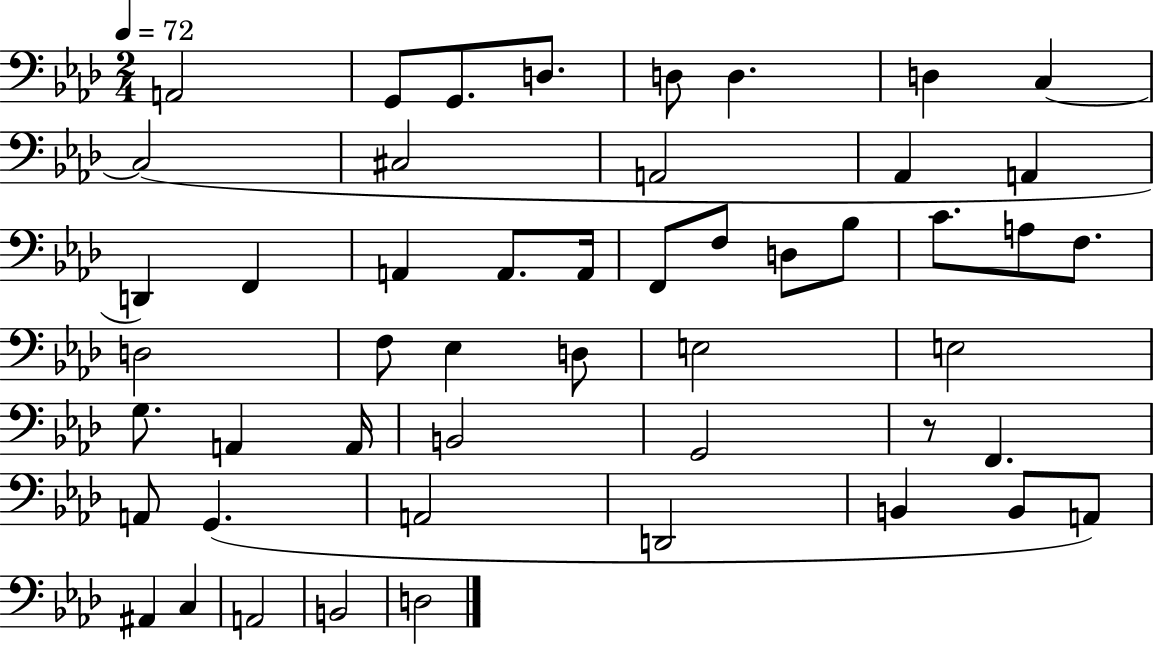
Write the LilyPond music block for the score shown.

{
  \clef bass
  \numericTimeSignature
  \time 2/4
  \key aes \major
  \tempo 4 = 72
  a,2 | g,8 g,8. d8. | d8 d4. | d4 c4~ | \break c2( | cis2 | a,2 | aes,4 a,4 | \break d,4) f,4 | a,4 a,8. a,16 | f,8 f8 d8 bes8 | c'8. a8 f8. | \break d2 | f8 ees4 d8 | e2 | e2 | \break g8. a,4 a,16 | b,2 | g,2 | r8 f,4. | \break a,8 g,4.( | a,2 | d,2 | b,4 b,8 a,8) | \break ais,4 c4 | a,2 | b,2 | d2 | \break \bar "|."
}